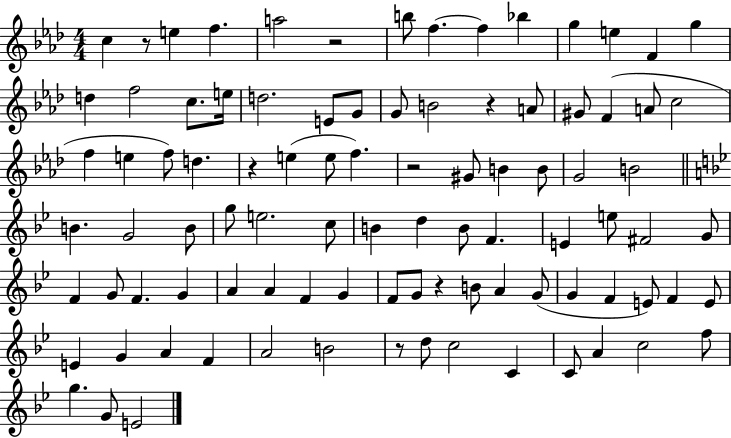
X:1
T:
M:4/4
L:1/8
K:Ab
c2 z =e2 f3 | =a4 z4 | =b f3- f2 _b2 | g2 =e2 F2 g2 |
=d2 f4 c3/2 =e/2 | =d6 =E G | G =B4 z2 =A | ^G (F2 =A c4 |
f2 =e2 f) =d3 | z2 (=e2 =e f3) | z4 ^G =B2 =B | G4 =B4 ||
K:Gm
=B3 G4 =B | g =e6 c | =B2 d2 =B F3 | =E2 =e ^F4 G |
F2 G F3 G2 | A2 A2 F2 G2 | F G z2 =B A2 (G | G2 F2 =E) F2 =E |
=E2 G2 A2 F2 | A4 =B4 | z d c4 C2 | C A2 c4 f |
g3 G =E4 |]